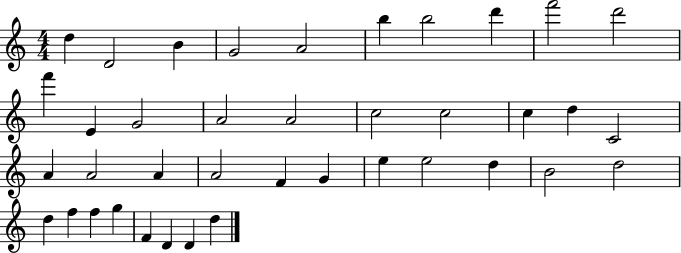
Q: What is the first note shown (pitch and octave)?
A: D5